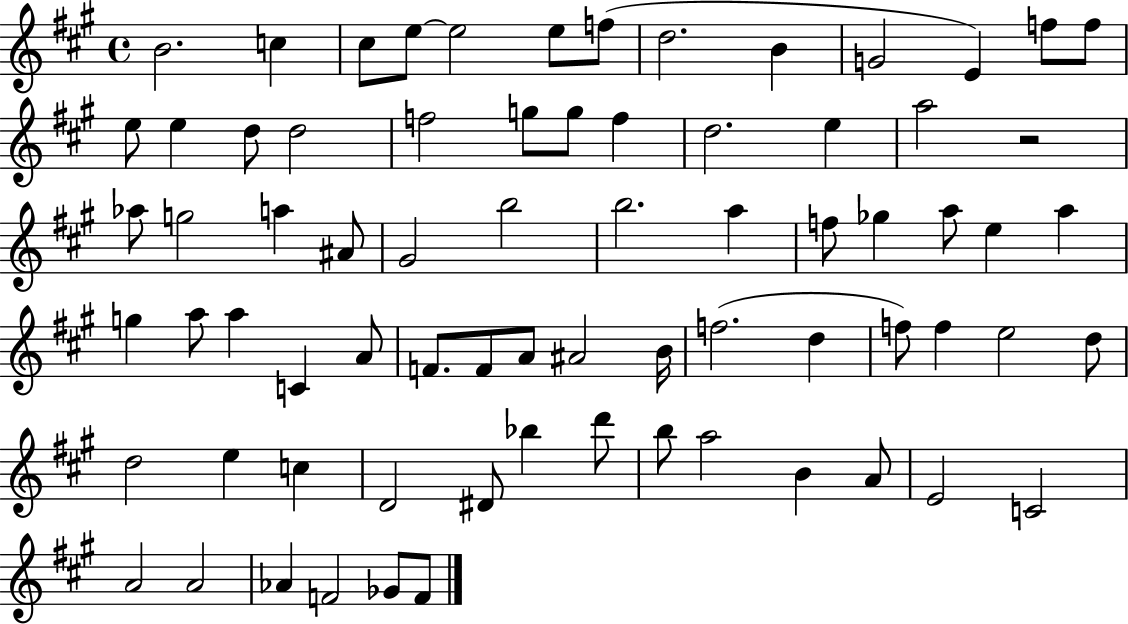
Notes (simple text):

B4/h. C5/q C#5/e E5/e E5/h E5/e F5/e D5/h. B4/q G4/h E4/q F5/e F5/e E5/e E5/q D5/e D5/h F5/h G5/e G5/e F5/q D5/h. E5/q A5/h R/h Ab5/e G5/h A5/q A#4/e G#4/h B5/h B5/h. A5/q F5/e Gb5/q A5/e E5/q A5/q G5/q A5/e A5/q C4/q A4/e F4/e. F4/e A4/e A#4/h B4/s F5/h. D5/q F5/e F5/q E5/h D5/e D5/h E5/q C5/q D4/h D#4/e Bb5/q D6/e B5/e A5/h B4/q A4/e E4/h C4/h A4/h A4/h Ab4/q F4/h Gb4/e F4/e